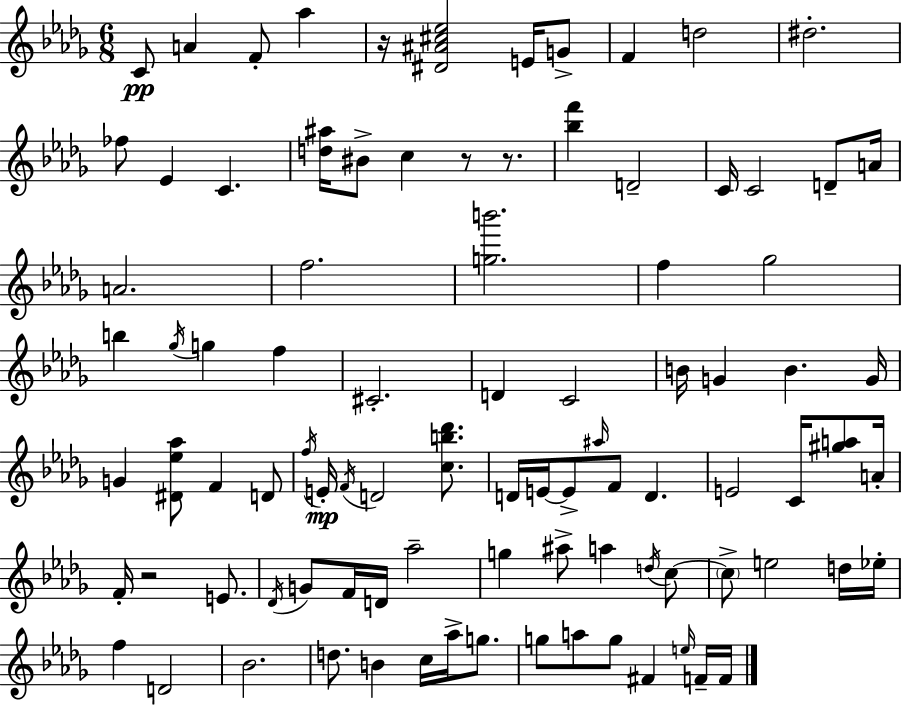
X:1
T:
M:6/8
L:1/8
K:Bbm
!pp!C =A2 .F _a2 | z/2 [^D^A^ce]4 =E/2 !accent!=G | F2 =d4 | .^d6 |
_f E2 C3 | [=d^a]/2 !accent!^B c2 z z3/2 | [bf']2 !tenuto!=D4 | C/2 C4 !tenuto!=D =A/2 |
=A6 | f6 | [=g=b']6 | f2 g4 |
=b2 {/g/2} =g2 f2 | .^C6 | =D2 C4 | =B/2 =G2 =B3 =G/2 |
=G2 [^Dea] F2 =D | {/f/2} !mp!.=E/2 {/F/2} =D4 [c=b_d']3/2 | =D/2 =E/2- !accent!=E {^a/2} F =D3 | =E4 C/2 [^g=a] .=A/2 |
.F/2 z4 =E3/2 | {/D/2} =G F/2 =D/2 !tenuto!a4 | =g2 !accent!^a =a2 {/=d/2} c- | !accent!c =e4 =d/2 ._e/2 |
f2 =D4 | B6 | =d3/2 =B2 c/2 !accent!a/2 =g3/2 | =g =a =g ^F2 {=e/2} !tenuto!=F/2 =F/2 |]